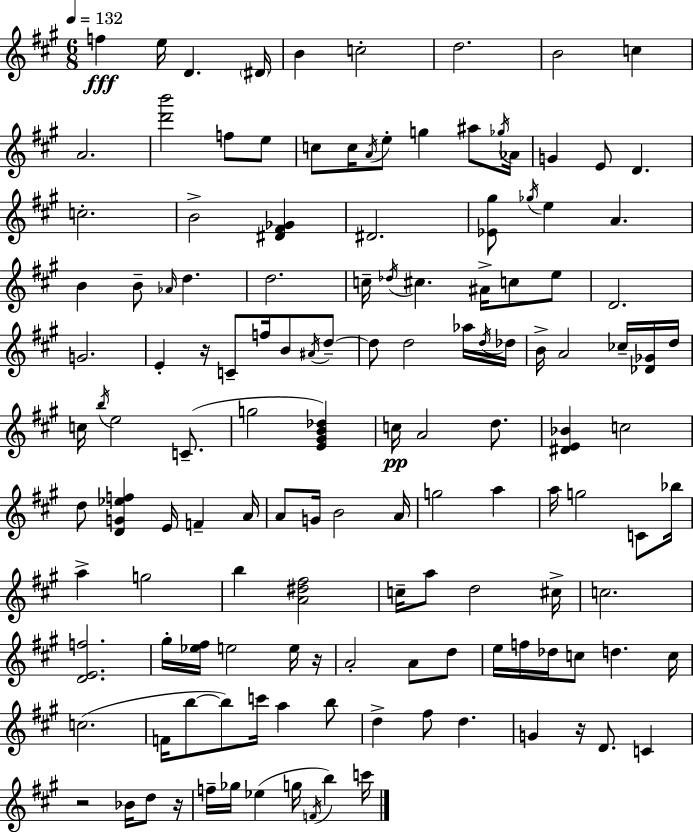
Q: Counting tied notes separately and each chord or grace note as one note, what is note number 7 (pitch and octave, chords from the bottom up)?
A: D5